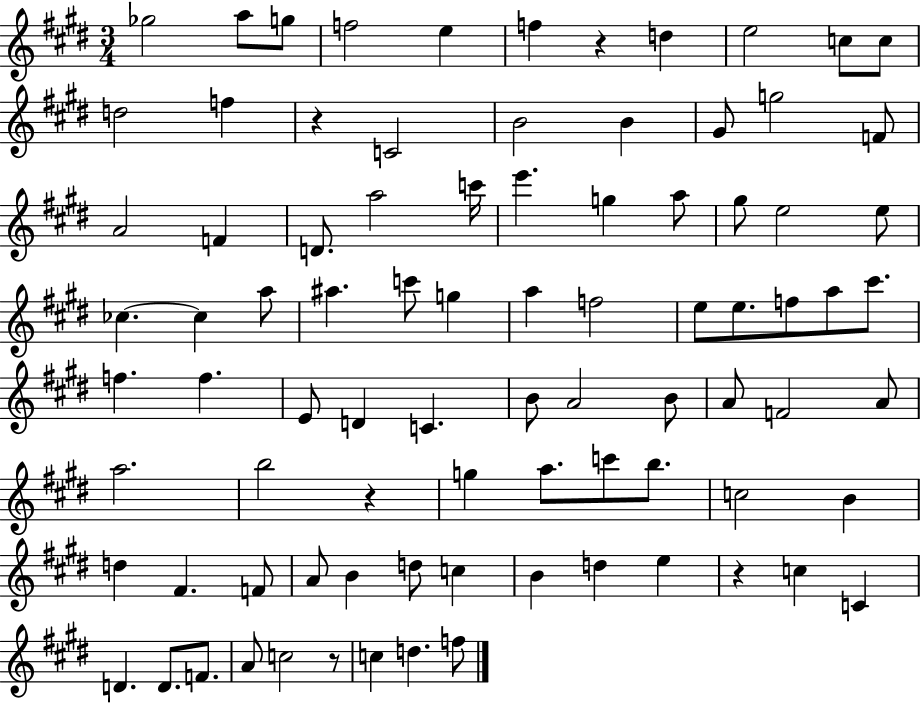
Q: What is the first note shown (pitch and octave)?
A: Gb5